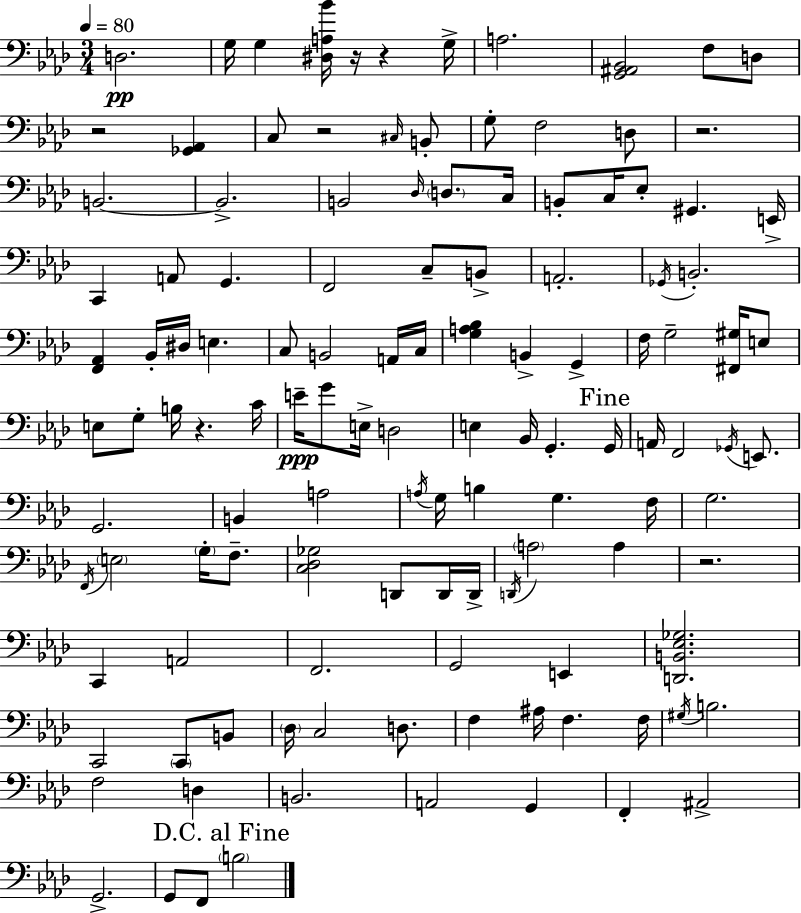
{
  \clef bass
  \numericTimeSignature
  \time 3/4
  \key f \minor
  \tempo 4 = 80
  d2.\pp | g16 g4 <dis a bes'>16 r16 r4 g16-> | a2. | <g, ais, bes,>2 f8 d8 | \break r2 <ges, aes,>4 | c8 r2 \grace { cis16 } b,8-. | g8-. f2 d8 | r2. | \break b,2.~ | b,2.-> | b,2 \grace { des16 } \parenthesize d8. c16 | b,8-. c16 ees8-. gis,4. e,16-> | \break c,4 a,8 g,4. | f,2 c8-- b,8-> | a,2.-. | \acciaccatura { ges,16 } b,2.-. | \break <f, aes,>4 bes,16-. dis16 e4. | c8 b,2 a,16 c16 | <g a bes>4 b,4-> g,4-> | f16 g2-- <fis, gis>16 e8 | \break e8 g8-. b16 r4. c'16 | e'16--\ppp g'8 e16-> d2 | e4 bes,16 g,4.-. g,16 | \once \override Score.RehearsalMark.break-visibility = #begin-of-line-invisible \once \override Score.RehearsalMark.self-alignment-X = #RIGHT \mark "Fine" a,16 f,2 \acciaccatura { ges,16 } e,8. | \break g,2. | b,4 a2 | \acciaccatura { a16 } g16 b4 g4. f16 | g2. | \break \acciaccatura { f,16 } \parenthesize e2 \parenthesize g16-. f8.-- | <c des ges>2 d,8 d,16 d,16-> | \acciaccatura { d,16 } \parenthesize a2 a4 | r2. | \break c,4 a,2 | f,2. | g,2 e,4 | <d, b, ees ges>2. | \break c,2 \parenthesize c,8 b,8 | \parenthesize des16 c2 d8. | f4 ais16 f4. f16 | \acciaccatura { gis16 } b2. | \break f2 d4 | b,2. | a,2 g,4 | f,4-. ais,2-> | \break g,2.-> | g,8 f,8 \parenthesize b2 | \once \override Score.RehearsalMark.break-visibility = #begin-of-line-invisible \once \override Score.RehearsalMark.self-alignment-X = #RIGHT \mark "D.C. al Fine" \bar "|."
}